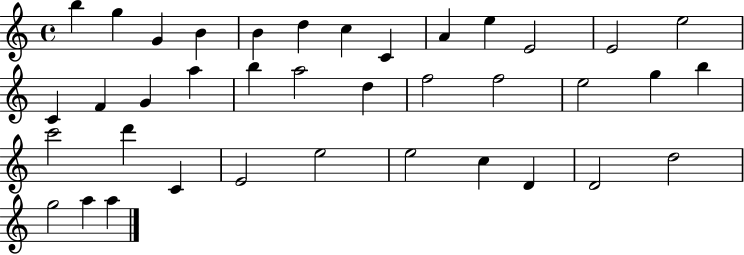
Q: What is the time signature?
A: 4/4